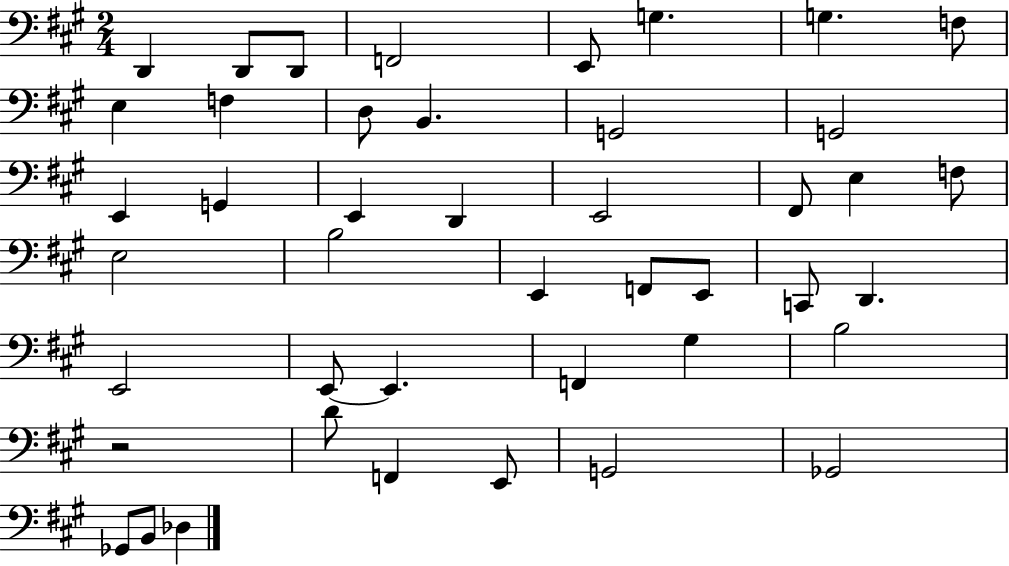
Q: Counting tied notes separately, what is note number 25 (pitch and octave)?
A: E2